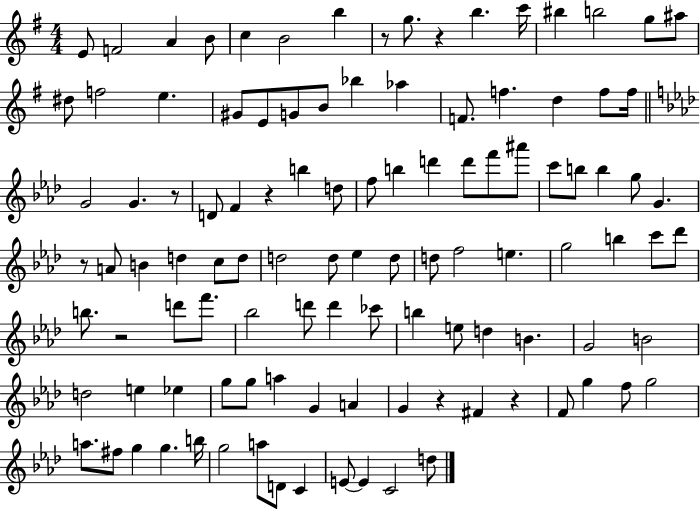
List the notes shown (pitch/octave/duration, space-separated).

E4/e F4/h A4/q B4/e C5/q B4/h B5/q R/e G5/e. R/q B5/q. C6/s B#5/q B5/h G5/e A#5/e D#5/e F5/h E5/q. G#4/e E4/e G4/e B4/e Bb5/q Ab5/q F4/e. F5/q. D5/q F5/e F5/s G4/h G4/q. R/e D4/e F4/q R/q B5/q D5/e F5/e B5/q D6/q D6/e F6/e A#6/e C6/e B5/e B5/q G5/e G4/q. R/e A4/e B4/q D5/q C5/e D5/e D5/h D5/e Eb5/q D5/e D5/e F5/h E5/q. G5/h B5/q C6/e Db6/e B5/e. R/h D6/e F6/e. Bb5/h D6/e D6/q Cb6/e B5/q E5/e D5/q B4/q. G4/h B4/h D5/h E5/q Eb5/q G5/e G5/e A5/q G4/q A4/q G4/q R/q F#4/q R/q F4/e G5/q F5/e G5/h A5/e. F#5/e G5/q G5/q. B5/s G5/h A5/e D4/e C4/q E4/e E4/q C4/h D5/e